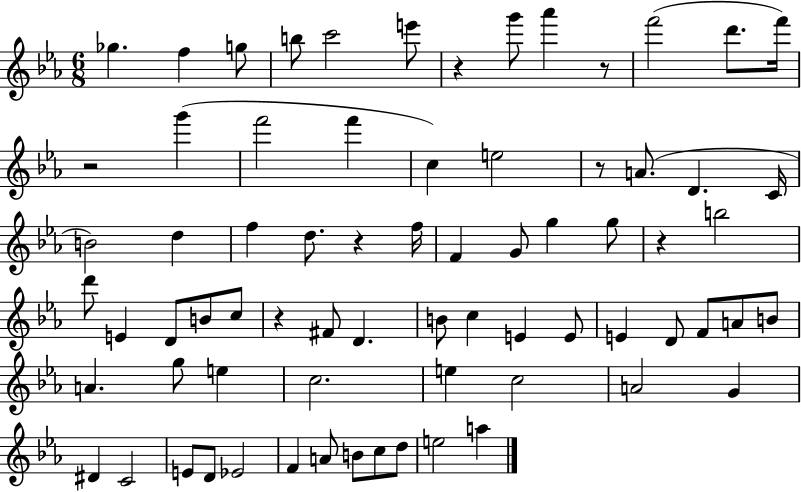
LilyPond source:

{
  \clef treble
  \numericTimeSignature
  \time 6/8
  \key ees \major
  ges''4. f''4 g''8 | b''8 c'''2 e'''8 | r4 g'''8 aes'''4 r8 | f'''2( d'''8. f'''16) | \break r2 g'''4( | f'''2 f'''4 | c''4) e''2 | r8 a'8.( d'4. c'16 | \break b'2) d''4 | f''4 d''8. r4 f''16 | f'4 g'8 g''4 g''8 | r4 b''2 | \break d'''8 e'4 d'8 b'8 c''8 | r4 fis'8 d'4. | b'8 c''4 e'4 e'8 | e'4 d'8 f'8 a'8 b'8 | \break a'4. g''8 e''4 | c''2. | e''4 c''2 | a'2 g'4 | \break dis'4 c'2 | e'8 d'8 ees'2 | f'4 a'8 b'8 c''8 d''8 | e''2 a''4 | \break \bar "|."
}